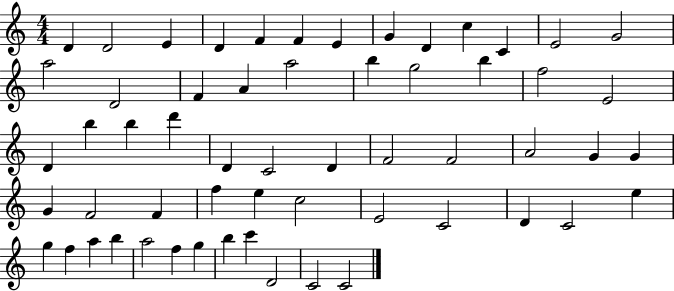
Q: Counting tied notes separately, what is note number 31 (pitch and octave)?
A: F4